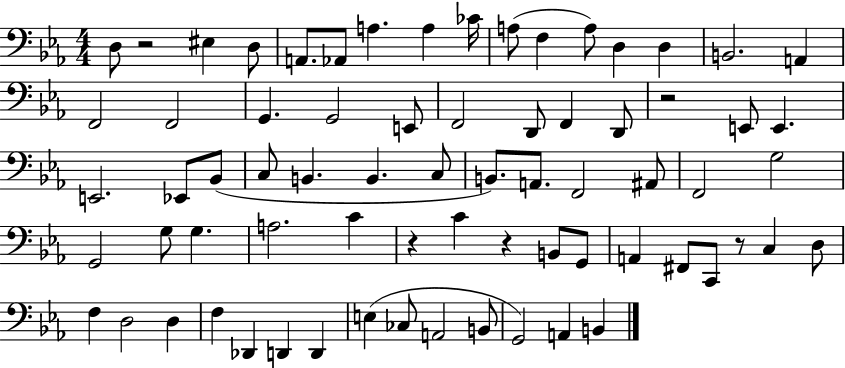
D3/e R/h E#3/q D3/e A2/e. Ab2/e A3/q. A3/q Cb4/s A3/e F3/q A3/e D3/q D3/q B2/h. A2/q F2/h F2/h G2/q. G2/h E2/e F2/h D2/e F2/q D2/e R/h E2/e E2/q. E2/h. Eb2/e Bb2/e C3/e B2/q. B2/q. C3/e B2/e. A2/e. F2/h A#2/e F2/h G3/h G2/h G3/e G3/q. A3/h. C4/q R/q C4/q R/q B2/e G2/e A2/q F#2/e C2/e R/e C3/q D3/e F3/q D3/h D3/q F3/q Db2/q D2/q D2/q E3/q Cb3/e A2/h B2/e G2/h A2/q B2/q